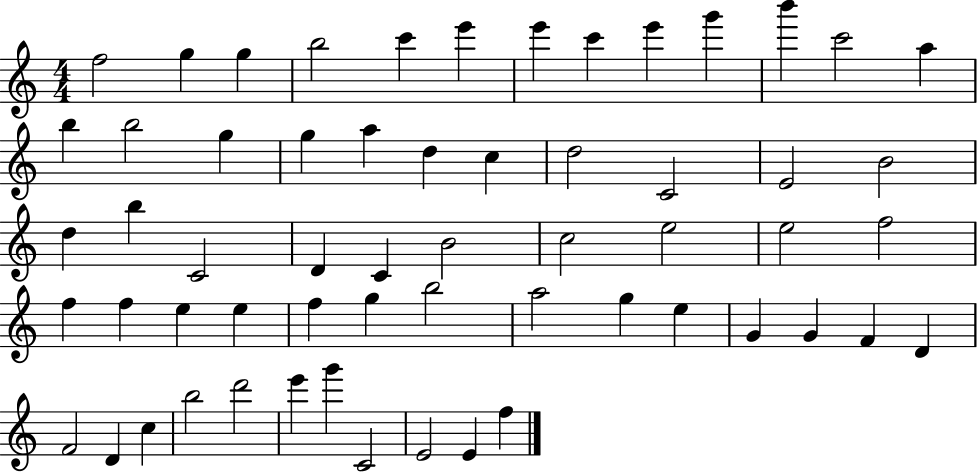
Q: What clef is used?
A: treble